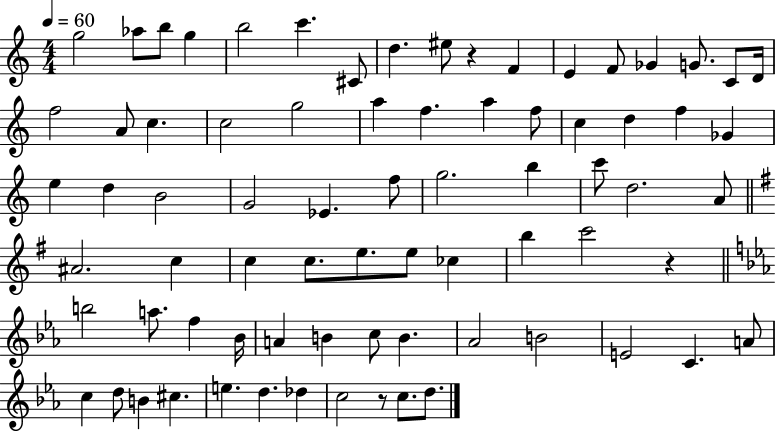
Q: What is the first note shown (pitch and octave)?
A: G5